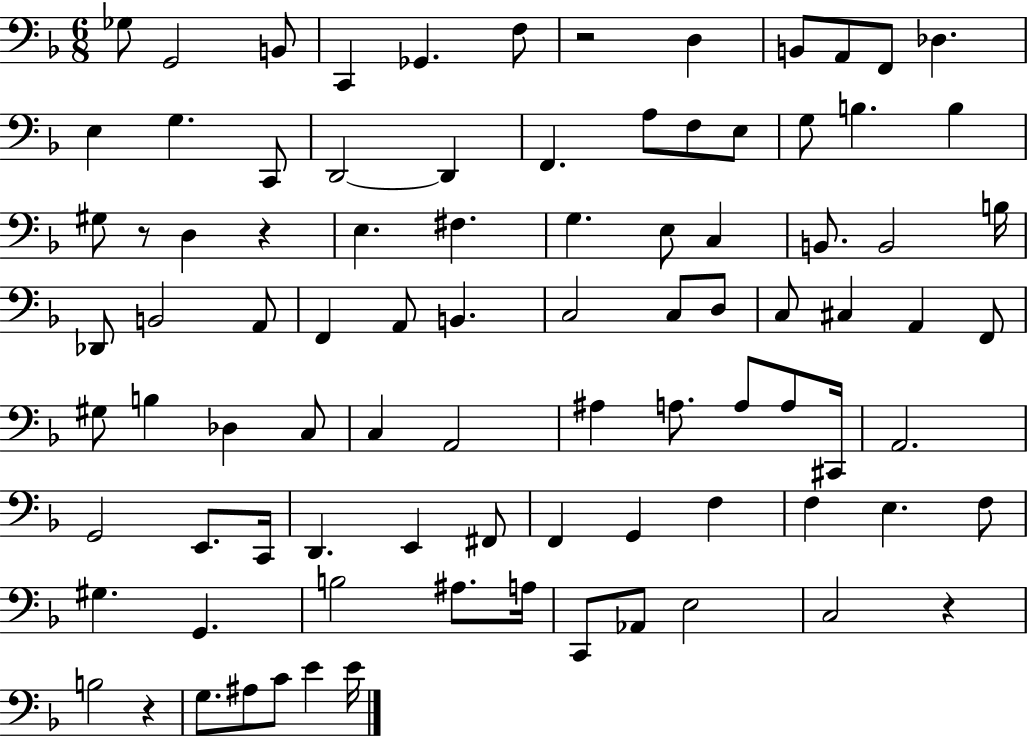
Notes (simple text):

Gb3/e G2/h B2/e C2/q Gb2/q. F3/e R/h D3/q B2/e A2/e F2/e Db3/q. E3/q G3/q. C2/e D2/h D2/q F2/q. A3/e F3/e E3/e G3/e B3/q. B3/q G#3/e R/e D3/q R/q E3/q. F#3/q. G3/q. E3/e C3/q B2/e. B2/h B3/s Db2/e B2/h A2/e F2/q A2/e B2/q. C3/h C3/e D3/e C3/e C#3/q A2/q F2/e G#3/e B3/q Db3/q C3/e C3/q A2/h A#3/q A3/e. A3/e A3/e C#2/s A2/h. G2/h E2/e. C2/s D2/q. E2/q F#2/e F2/q G2/q F3/q F3/q E3/q. F3/e G#3/q. G2/q. B3/h A#3/e. A3/s C2/e Ab2/e E3/h C3/h R/q B3/h R/q G3/e. A#3/e C4/e E4/q E4/s